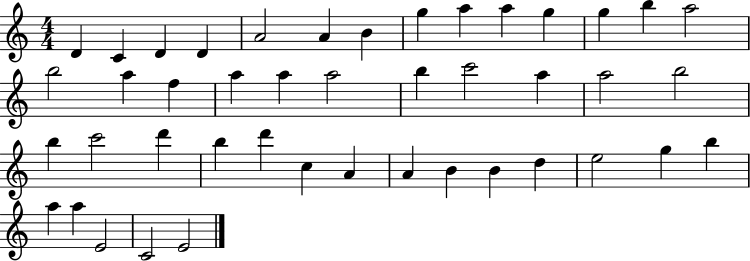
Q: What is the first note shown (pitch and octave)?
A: D4